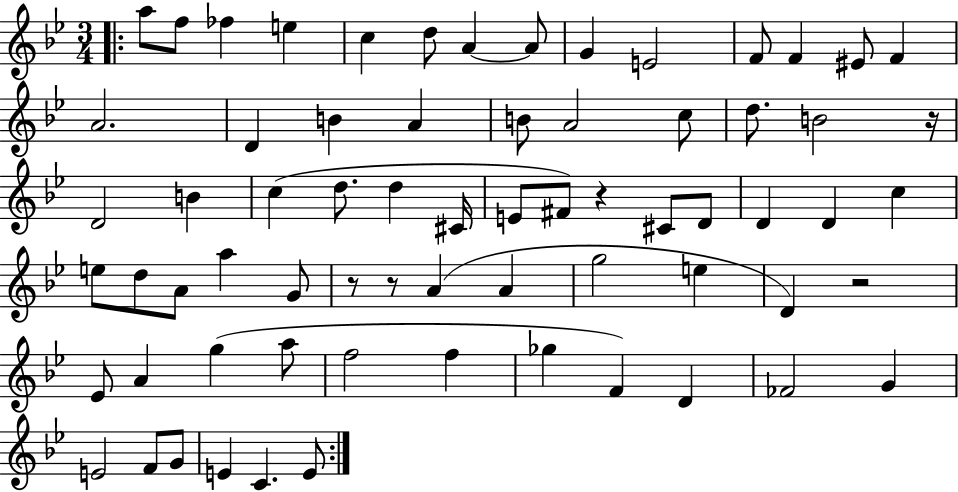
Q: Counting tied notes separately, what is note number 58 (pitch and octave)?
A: E4